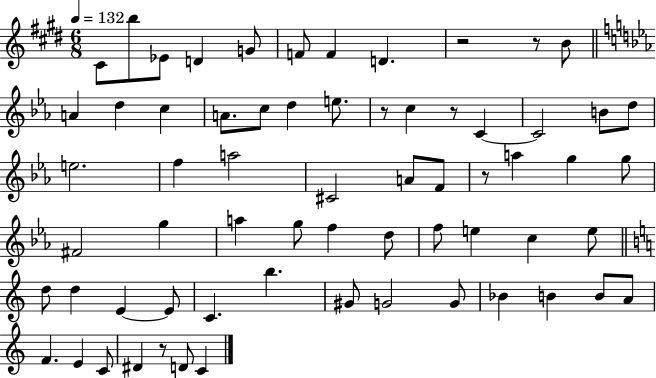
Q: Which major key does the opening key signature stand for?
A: E major